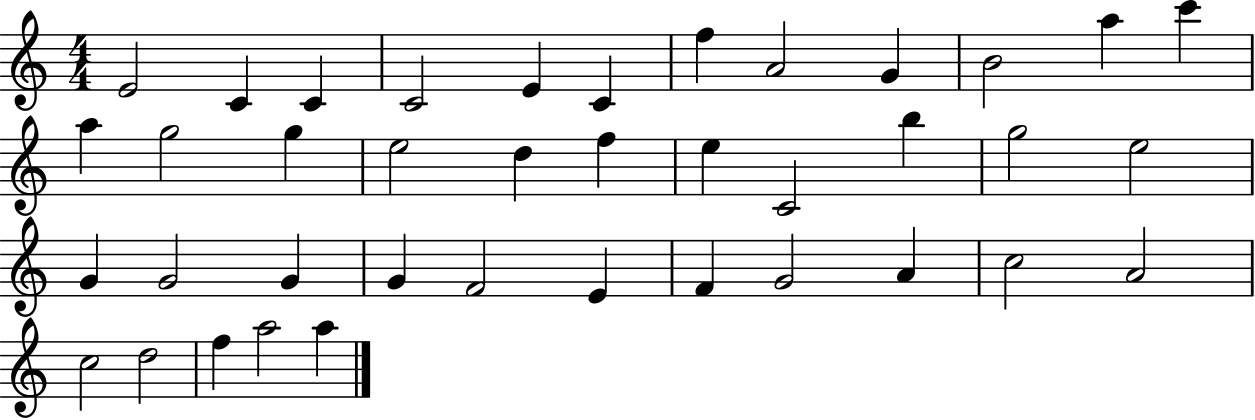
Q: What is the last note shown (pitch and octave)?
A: A5